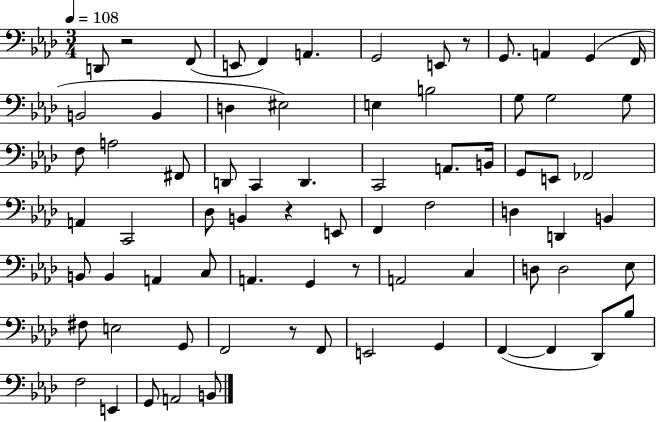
{
  \clef bass
  \numericTimeSignature
  \time 3/4
  \key aes \major
  \tempo 4 = 108
  d,8 r2 f,8( | e,8 f,4) a,4. | g,2 e,8 r8 | g,8. a,4 g,4( f,16 | \break b,2 b,4 | d4 eis2) | e4 b2 | g8 g2 g8 | \break f8 a2 fis,8 | d,8 c,4 d,4. | c,2 a,8. b,16 | g,8 e,8 fes,2 | \break a,4 c,2 | des8 b,4 r4 e,8 | f,4 f2 | d4 d,4 b,4 | \break b,8 b,4 a,4 c8 | a,4. g,4 r8 | a,2 c4 | d8 d2 ees8 | \break fis8 e2 g,8 | f,2 r8 f,8 | e,2 g,4 | f,4~( f,4 des,8) bes8 | \break f2 e,4 | g,8 a,2 b,8 | \bar "|."
}